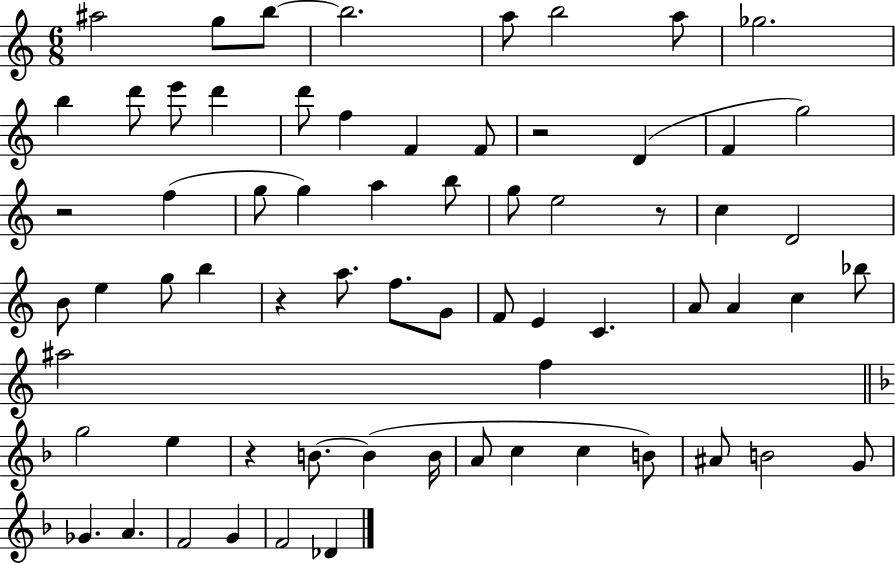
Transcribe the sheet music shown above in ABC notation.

X:1
T:
M:6/8
L:1/8
K:C
^a4 g b- | b6 | a b4 a | _g6 |
b2 d' e' d'2 | d' f2 F2 F | z4 (D2 | F2 g4) |
z4 (f2 | g g2) a2 b | g e4 z | c2 D4 |
B e2 g b2 | z2 a3/2 f3/2 G | F E2 C3 | A A2 c2 _b |
^a4 f2 ||
K:F
g4 e2 | z2 =B3/2- (=B2 =B/2 | A c2 c2 =B) | ^A =B4 G |
_G3 A3 | F4 G2 | F4 _D2 |]